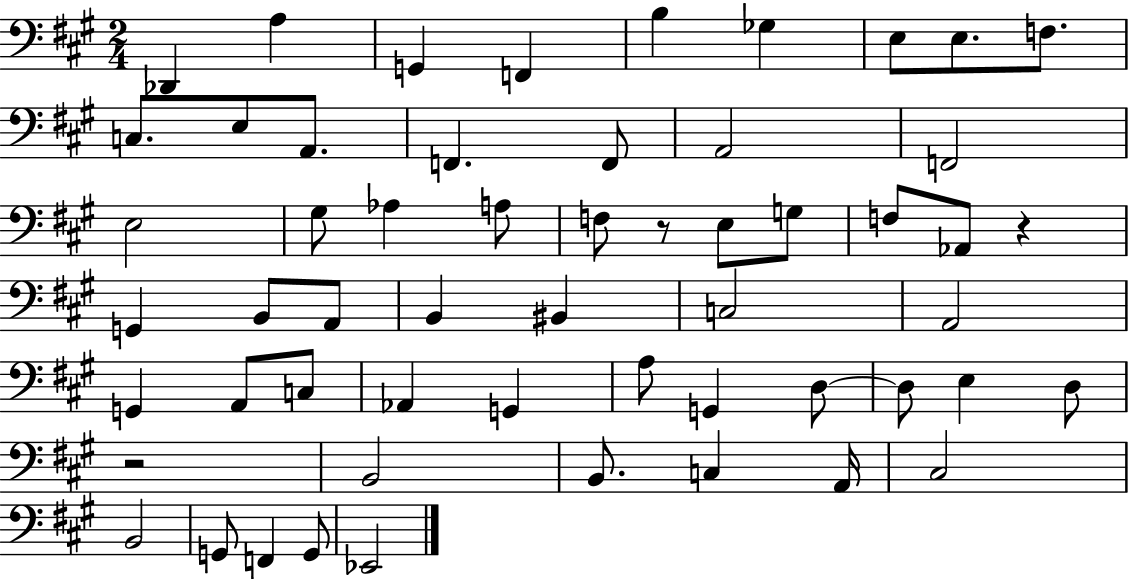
Db2/q A3/q G2/q F2/q B3/q Gb3/q E3/e E3/e. F3/e. C3/e. E3/e A2/e. F2/q. F2/e A2/h F2/h E3/h G#3/e Ab3/q A3/e F3/e R/e E3/e G3/e F3/e Ab2/e R/q G2/q B2/e A2/e B2/q B#2/q C3/h A2/h G2/q A2/e C3/e Ab2/q G2/q A3/e G2/q D3/e D3/e E3/q D3/e R/h B2/h B2/e. C3/q A2/s C#3/h B2/h G2/e F2/q G2/e Eb2/h